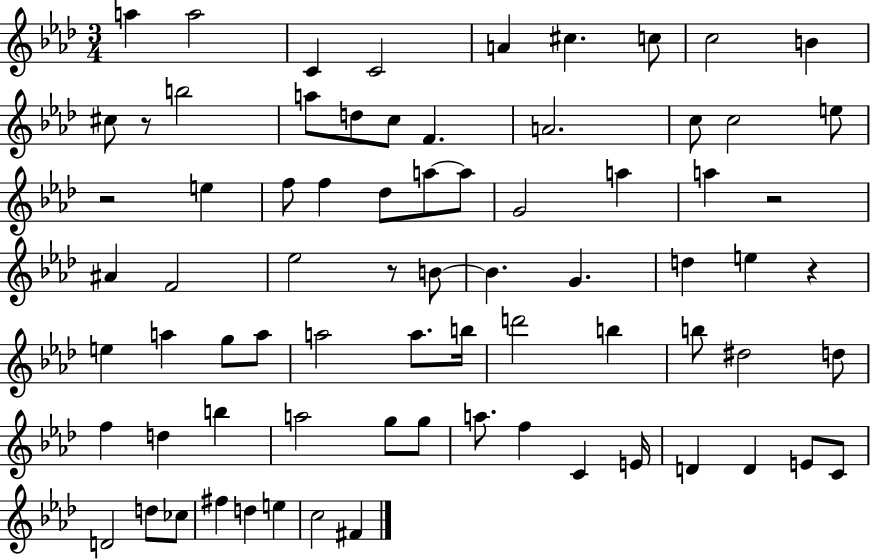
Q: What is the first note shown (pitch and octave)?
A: A5